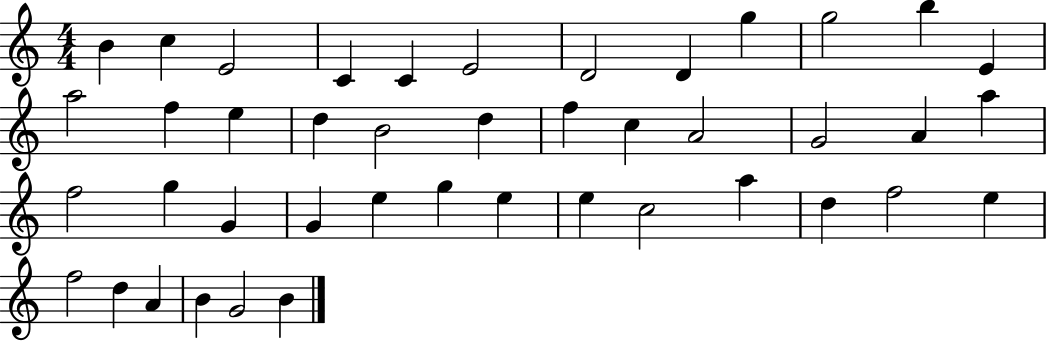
B4/q C5/q E4/h C4/q C4/q E4/h D4/h D4/q G5/q G5/h B5/q E4/q A5/h F5/q E5/q D5/q B4/h D5/q F5/q C5/q A4/h G4/h A4/q A5/q F5/h G5/q G4/q G4/q E5/q G5/q E5/q E5/q C5/h A5/q D5/q F5/h E5/q F5/h D5/q A4/q B4/q G4/h B4/q